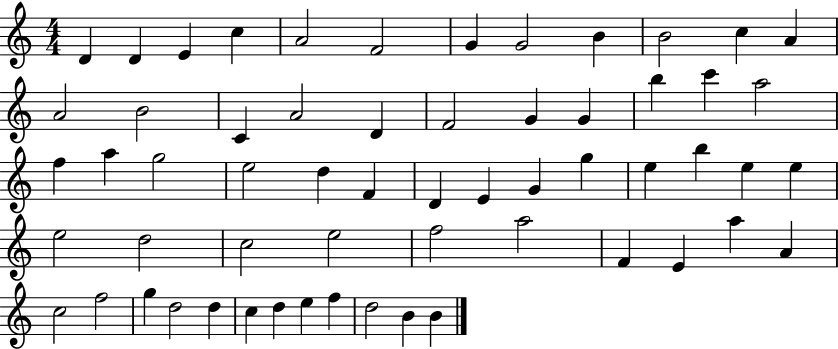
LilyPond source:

{
  \clef treble
  \numericTimeSignature
  \time 4/4
  \key c \major
  d'4 d'4 e'4 c''4 | a'2 f'2 | g'4 g'2 b'4 | b'2 c''4 a'4 | \break a'2 b'2 | c'4 a'2 d'4 | f'2 g'4 g'4 | b''4 c'''4 a''2 | \break f''4 a''4 g''2 | e''2 d''4 f'4 | d'4 e'4 g'4 g''4 | e''4 b''4 e''4 e''4 | \break e''2 d''2 | c''2 e''2 | f''2 a''2 | f'4 e'4 a''4 a'4 | \break c''2 f''2 | g''4 d''2 d''4 | c''4 d''4 e''4 f''4 | d''2 b'4 b'4 | \break \bar "|."
}